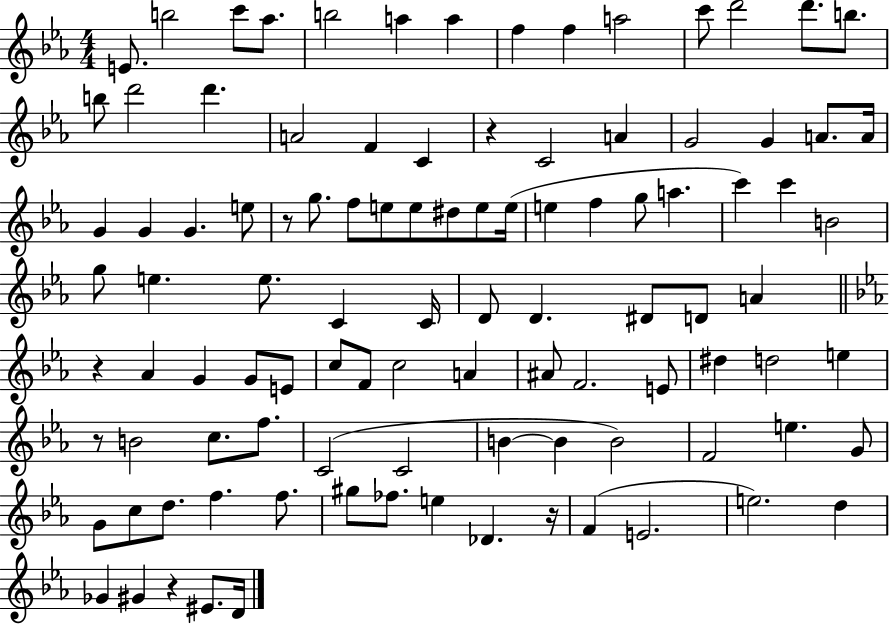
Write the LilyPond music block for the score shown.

{
  \clef treble
  \numericTimeSignature
  \time 4/4
  \key ees \major
  e'8. b''2 c'''8 aes''8. | b''2 a''4 a''4 | f''4 f''4 a''2 | c'''8 d'''2 d'''8. b''8. | \break b''8 d'''2 d'''4. | a'2 f'4 c'4 | r4 c'2 a'4 | g'2 g'4 a'8. a'16 | \break g'4 g'4 g'4. e''8 | r8 g''8. f''8 e''8 e''8 dis''8 e''8 e''16( | e''4 f''4 g''8 a''4. | c'''4) c'''4 b'2 | \break g''8 e''4. e''8. c'4 c'16 | d'8 d'4. dis'8 d'8 a'4 | \bar "||" \break \key ees \major r4 aes'4 g'4 g'8 e'8 | c''8 f'8 c''2 a'4 | ais'8 f'2. e'8 | dis''4 d''2 e''4 | \break r8 b'2 c''8. f''8. | c'2( c'2 | b'4~ b'4 b'2) | f'2 e''4. g'8 | \break g'8 c''8 d''8. f''4. f''8. | gis''8 fes''8. e''4 des'4. r16 | f'4( e'2. | e''2.) d''4 | \break ges'4 gis'4 r4 eis'8. d'16 | \bar "|."
}